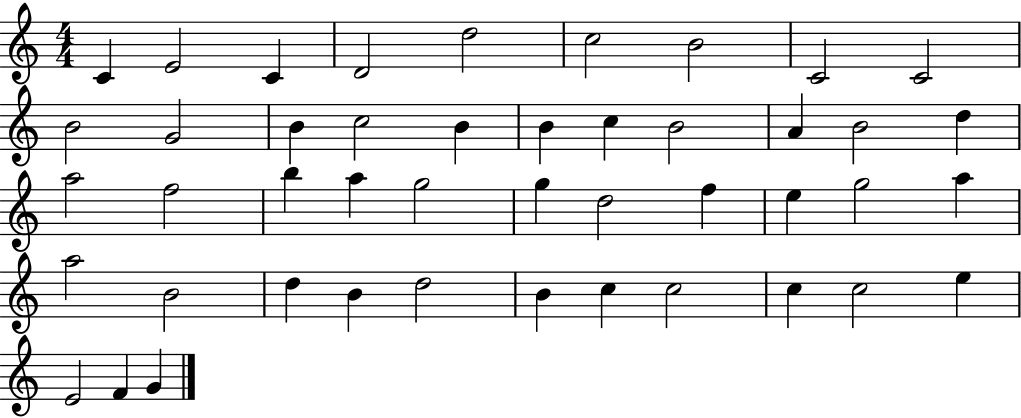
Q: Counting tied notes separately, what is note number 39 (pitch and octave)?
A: C5